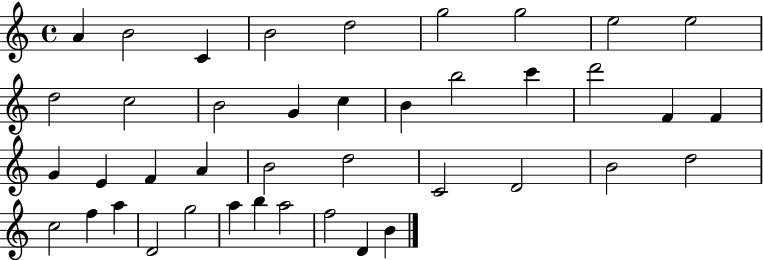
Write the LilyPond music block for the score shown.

{
  \clef treble
  \time 4/4
  \defaultTimeSignature
  \key c \major
  a'4 b'2 c'4 | b'2 d''2 | g''2 g''2 | e''2 e''2 | \break d''2 c''2 | b'2 g'4 c''4 | b'4 b''2 c'''4 | d'''2 f'4 f'4 | \break g'4 e'4 f'4 a'4 | b'2 d''2 | c'2 d'2 | b'2 d''2 | \break c''2 f''4 a''4 | d'2 g''2 | a''4 b''4 a''2 | f''2 d'4 b'4 | \break \bar "|."
}